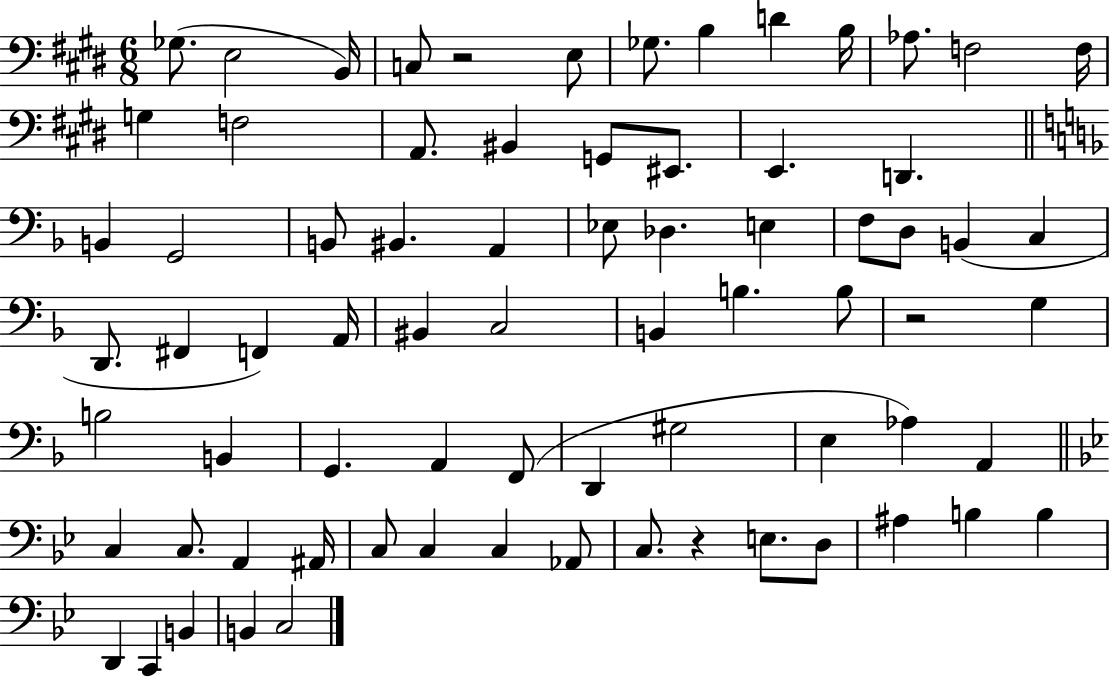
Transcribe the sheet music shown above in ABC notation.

X:1
T:
M:6/8
L:1/8
K:E clef=bass
(_G,3/2 E,4 B,,/2) | =C, z4 E, | _G,3/2 B,2 =D2 B,/2 | _A,3/2 =F,4 =F,/2 |
=G,2 =F,4 | A,,3/2 ^B,,2 =G,, ^E,,3/2 | E,,3 =D,,3 ||
K:F clef=bass
=B,,2 G,,4 | =B,, ^B,,3 A,,2 | _E, _D,3 =E,2 | F, D, (=B,,2 C,2 |
D,,3/2 ^F,,2 =F,,2) A,,/2 | ^B,,2 C,4 | =B,,2 =B,3 =B, | z4 G,2 |
=B,4 =B,,2 | G,,3 A,,2 (F,, | D,,2 ^G,4 | E,2 _A,2) =A,,2 ||
K:Bb clef=bass
C,2 C,3/2 A,,2 ^A,,/2 | C, C,2 C,2 _A,, | C,3/2 z2 =E,3/2 D, | ^A,2 =B,2 =B,2 |
D,,2 C,,2 =B,,2 | =B,,2 C,4 |]